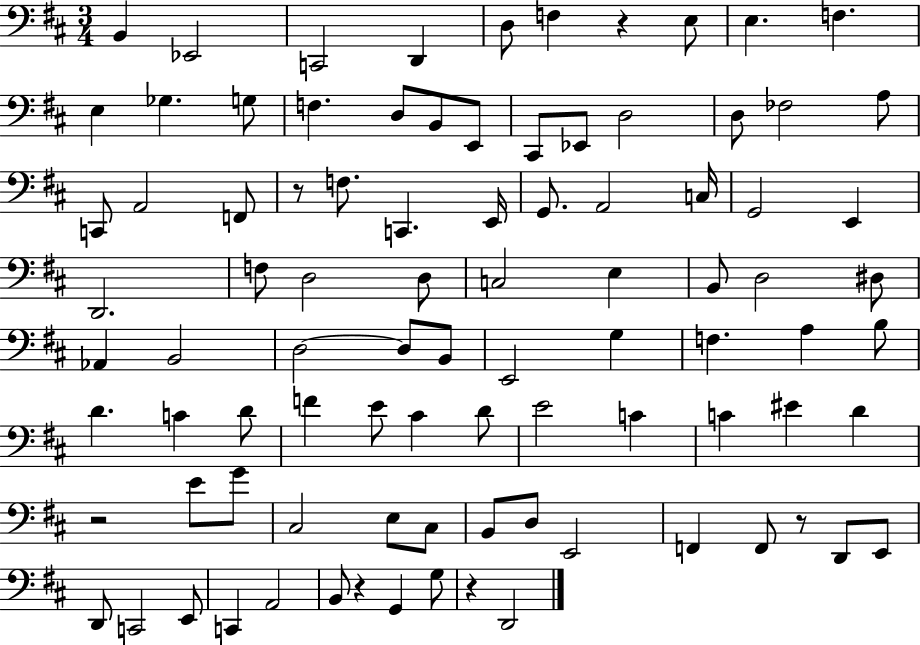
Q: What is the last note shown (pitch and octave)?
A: D2